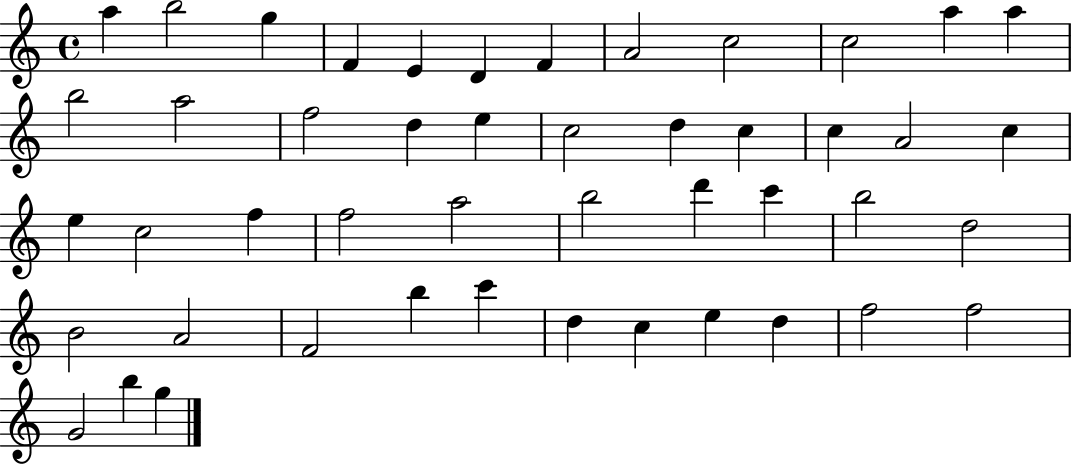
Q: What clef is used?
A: treble